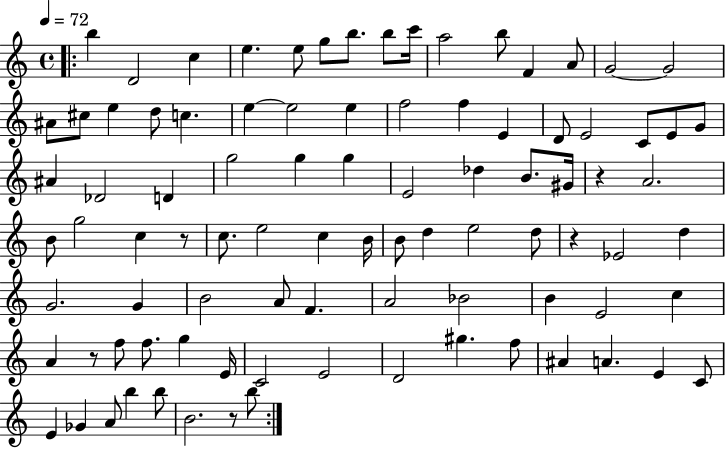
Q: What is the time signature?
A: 4/4